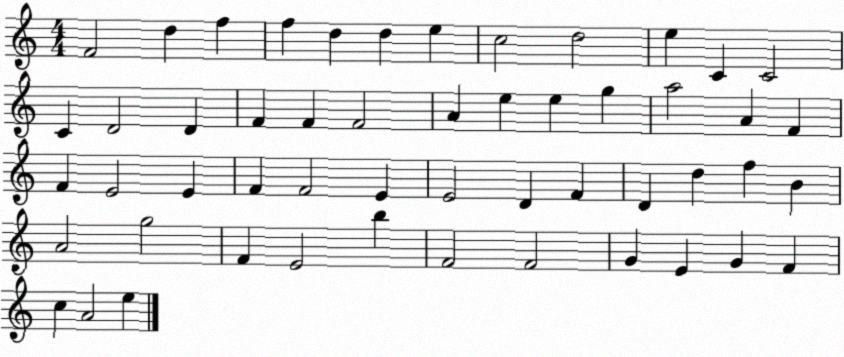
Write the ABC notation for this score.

X:1
T:
M:4/4
L:1/8
K:C
F4 d2 f2 | f2 d2 d2 e2 | c4 d4 | e2 C2 C4 |
C2 D4 D2 | F2 F2 F4 | A2 e2 e2 g2 | a4 A2 F2 |
F2 E4 E2 | F2 F4 E2 | E4 D2 F2 | D2 d2 f2 B2 |
A4 g4 | F2 E4 b2 | F4 F4 | G2 E2 G2 F2 |
c2 A4 e2 |]